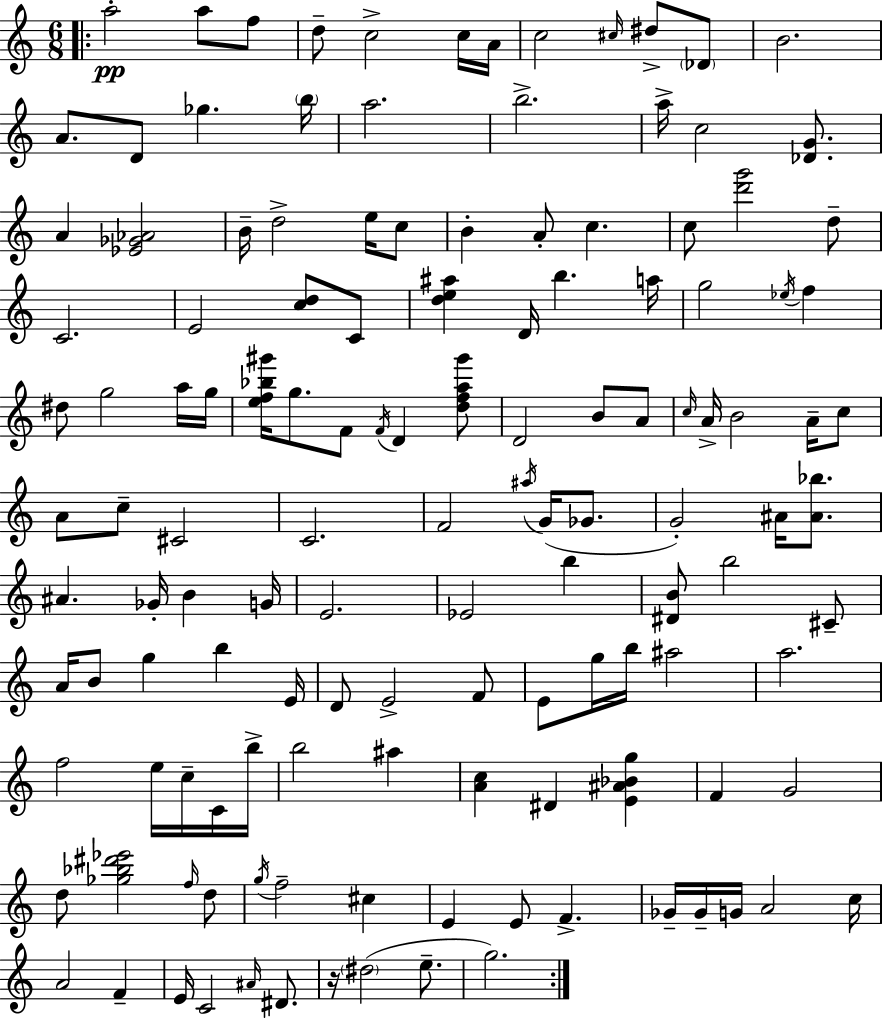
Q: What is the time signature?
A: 6/8